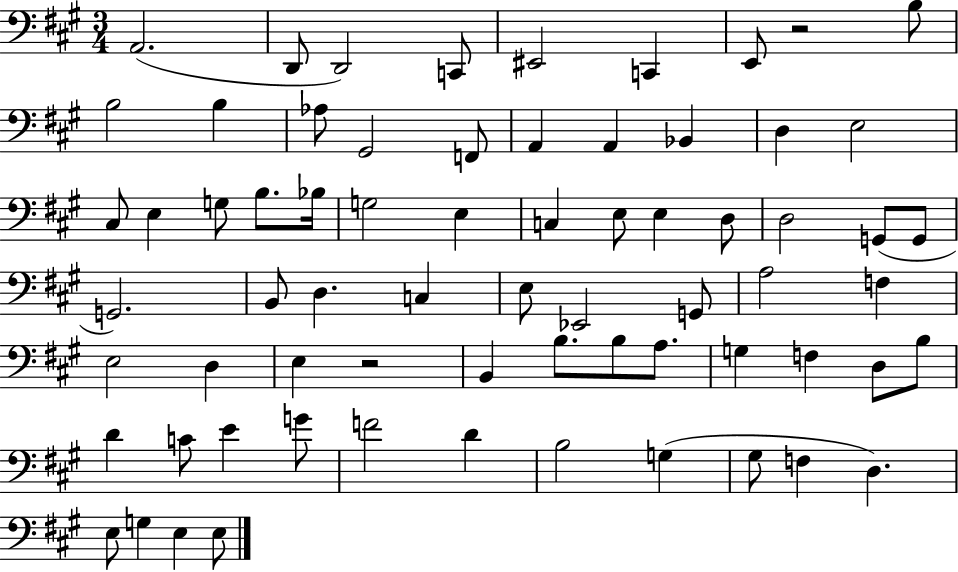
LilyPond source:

{
  \clef bass
  \numericTimeSignature
  \time 3/4
  \key a \major
  a,2.( | d,8 d,2) c,8 | eis,2 c,4 | e,8 r2 b8 | \break b2 b4 | aes8 gis,2 f,8 | a,4 a,4 bes,4 | d4 e2 | \break cis8 e4 g8 b8. bes16 | g2 e4 | c4 e8 e4 d8 | d2 g,8( g,8 | \break g,2.) | b,8 d4. c4 | e8 ees,2 g,8 | a2 f4 | \break e2 d4 | e4 r2 | b,4 b8. b8 a8. | g4 f4 d8 b8 | \break d'4 c'8 e'4 g'8 | f'2 d'4 | b2 g4( | gis8 f4 d4.) | \break e8 g4 e4 e8 | \bar "|."
}